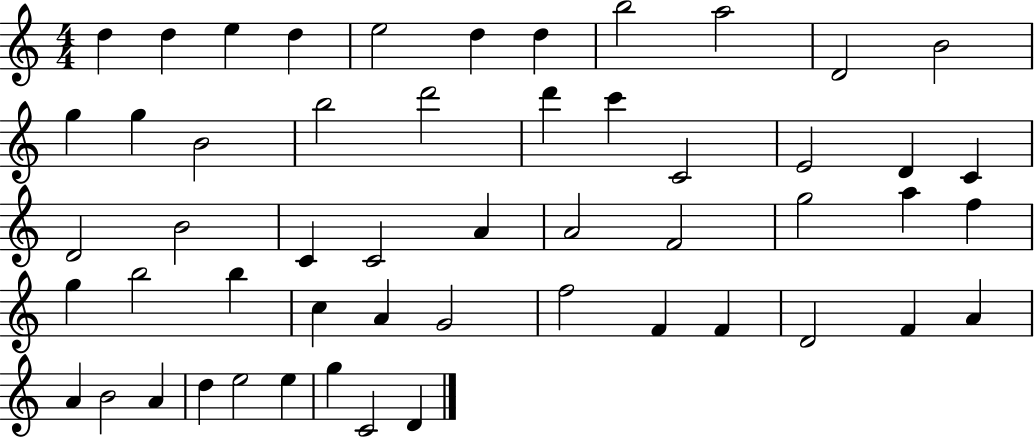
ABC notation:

X:1
T:
M:4/4
L:1/8
K:C
d2 d2 e2 d2 | e4 d2 d2 | b4 a4 | D4 B4 |
g2 g2 B4 | b4 d'4 | d'2 c'2 C4 | E4 D2 C2 |
D4 B4 | C2 C4 A2 | A4 F4 | g4 a2 f2 |
g2 b4 b2 | c2 A2 G4 | f4 F2 F2 | D4 F2 A2 |
A2 B4 A2 | d2 e4 e2 | g2 C4 D2 |]